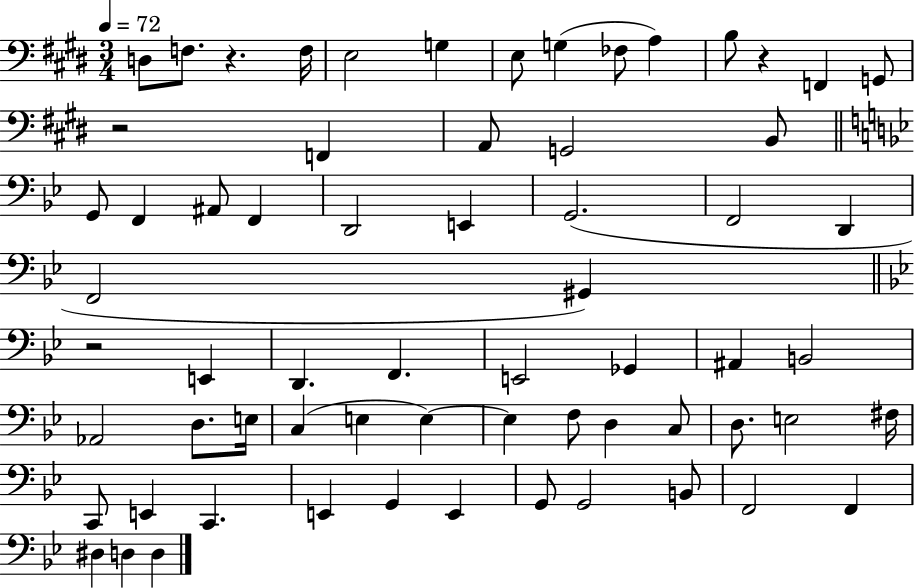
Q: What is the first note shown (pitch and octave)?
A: D3